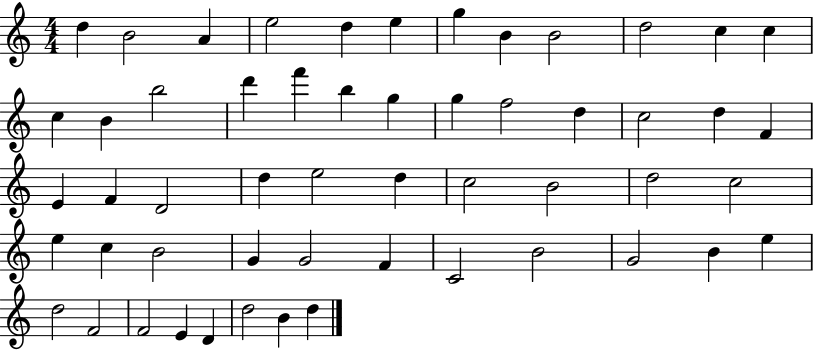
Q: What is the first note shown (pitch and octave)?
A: D5